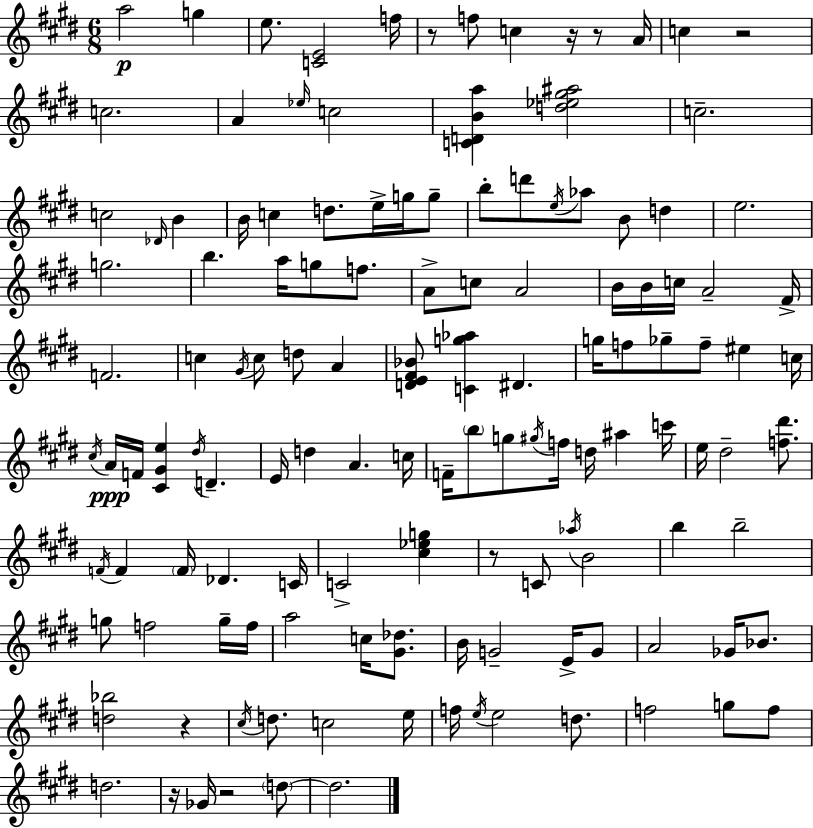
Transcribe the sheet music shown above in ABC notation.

X:1
T:
M:6/8
L:1/8
K:E
!p!a4 =g2 | e3/2 [=CE]4 =f/2 | z =f =c2 z/2 z A/2 | =c2 z4 |
=c6 | A2 {_e/2} =c4 | [=C=DBa]2 [=d_eg^a]4 | !tenuto!=c6 |
=c4 {_D/2} B2 | B/2 =c2 =d3/2 !accent!e/2 =g/2 !tenuto!=g | .b =d' {/e/2} _a B =d2 | e6 |
=g6 | b3 a/2 =g =f3/2 | !accent!A =c A4 | B/2 B/2 =c/2 !tenuto!A4 !accent!F/2 |
=F6 | =c2 {/G/2} =c =d A2 | [=DEF_B] [=C=g_a]2 ^D3 | =g/2 =f !tenuto!_g !tenuto!=f ^e2 =c/2 |
{/c/2} !ppp!A/2 =F/2 [CGe]2 {/d/2} !tenuto!=D3 | E/2 =d2 A3 =c/2 | !tenuto!=F/2 b =g {/^g/2} =f/2 =d/2 ^a2 =c'/2 | e/2 !tenuto!d4 [=fd']3/2 |
{/=F/2} =F2 =F/2 _D3 =C/2 | !accent!=C4 [^c_e=g]2 | z =C {/_a/2} B4 | b2 !tenuto!b4 |
=g =f4 !tenuto!=g/2 =f/2 | a4 =c/2 [G_d]3/2 | B/2 !tenuto!=G4 !accent!E/2 =G | A4 _G/2 _B3/2 |
[=d_b]4 z2 | {/c/2} =d3/2 =c4 e/2 | =f/2 {/e/2} e4 =d3/2 | =f4 =g =f |
=d6 | z/2 _G/2 z4 =d- | =d6 |]